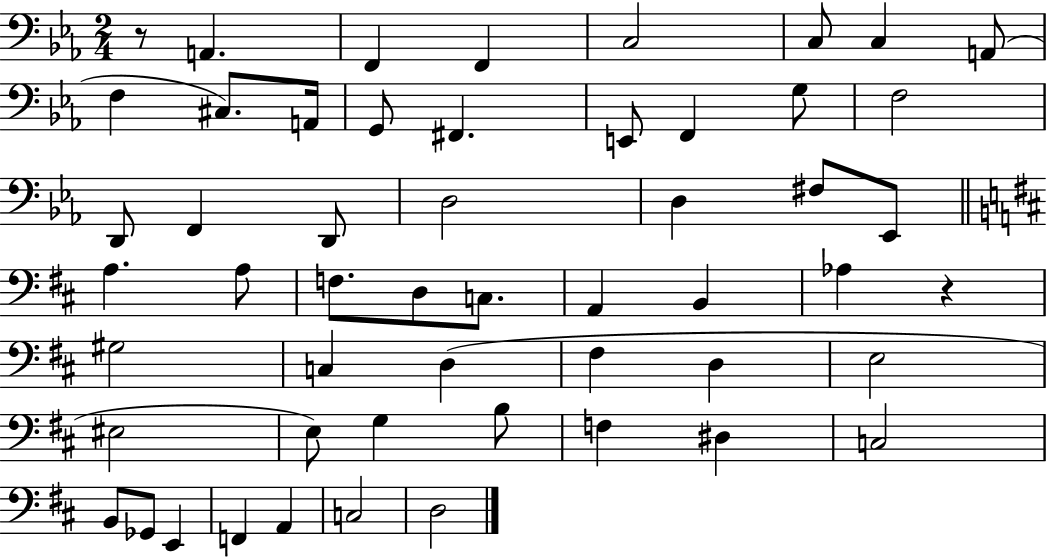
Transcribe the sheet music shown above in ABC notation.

X:1
T:
M:2/4
L:1/8
K:Eb clef=bass
z =A,,3 | F,,2 F,,2 | C,4 | C, C,2 (=A,, |
F,2 ^C,3/2) =A,,/2 | G,, ^F,,3 | =E,, F,,2 G, | F,4 |
D,, F,,2 D,, | D,4 | D,2 ^F, E,, ||
K:D clef=bass
A,3 A, | =F,3/2 D, =C,3/2 | A,,2 B,,2 | _A,2 z2 |
^G,4 | =C,2 (D,2 | F,2 D,2 | E,4 |
^E,4 | E,) G,2 B, | =F,2 ^D,2 | =C,4 |
B,, _G,, E,,2 | =F,,2 A,,2 | =C,4 | D,4 |]